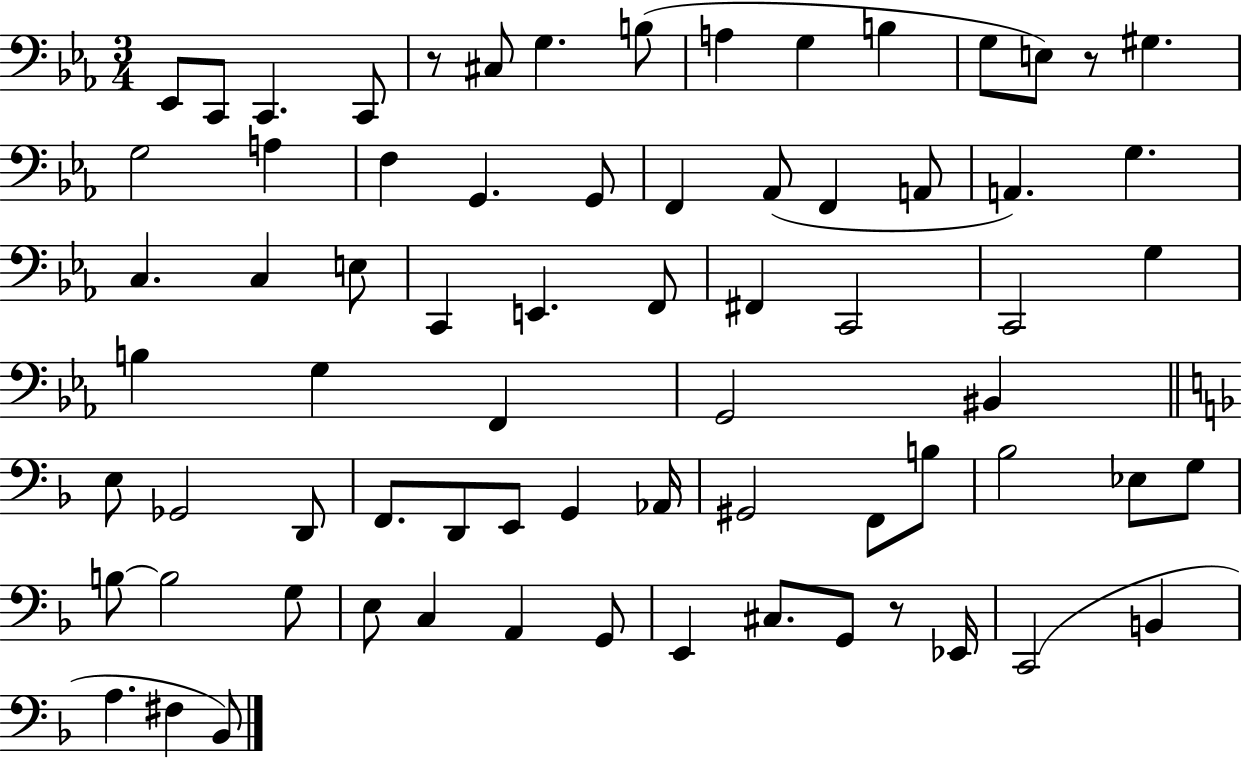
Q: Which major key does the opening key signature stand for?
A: Eb major